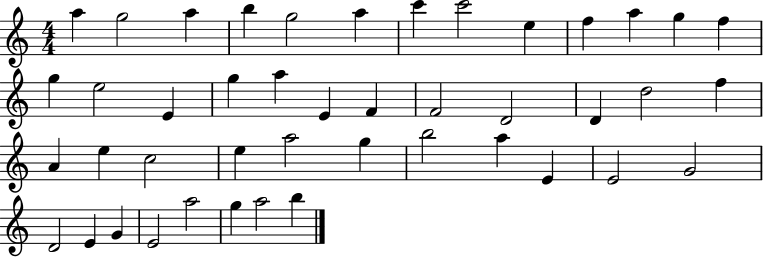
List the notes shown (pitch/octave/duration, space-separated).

A5/q G5/h A5/q B5/q G5/h A5/q C6/q C6/h E5/q F5/q A5/q G5/q F5/q G5/q E5/h E4/q G5/q A5/q E4/q F4/q F4/h D4/h D4/q D5/h F5/q A4/q E5/q C5/h E5/q A5/h G5/q B5/h A5/q E4/q E4/h G4/h D4/h E4/q G4/q E4/h A5/h G5/q A5/h B5/q